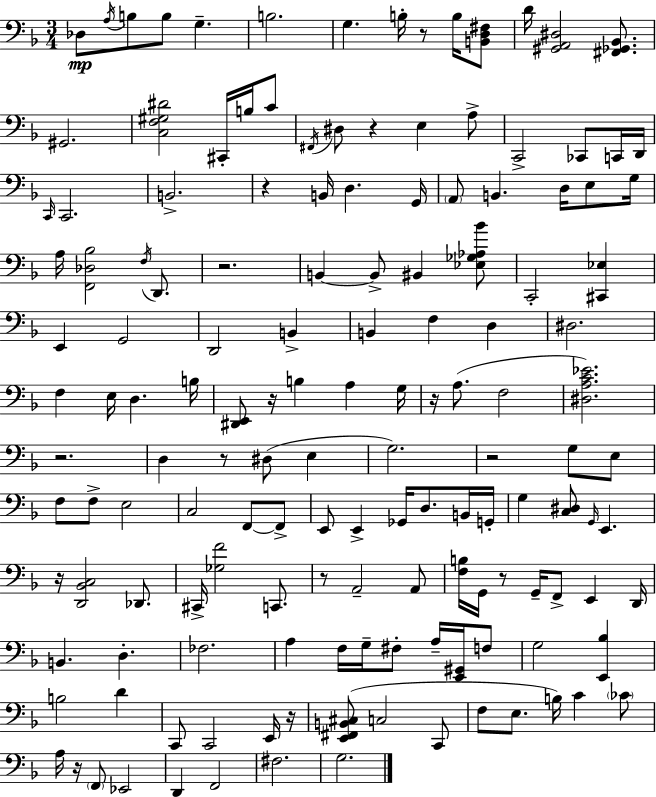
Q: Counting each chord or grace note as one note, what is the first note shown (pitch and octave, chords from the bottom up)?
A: Db3